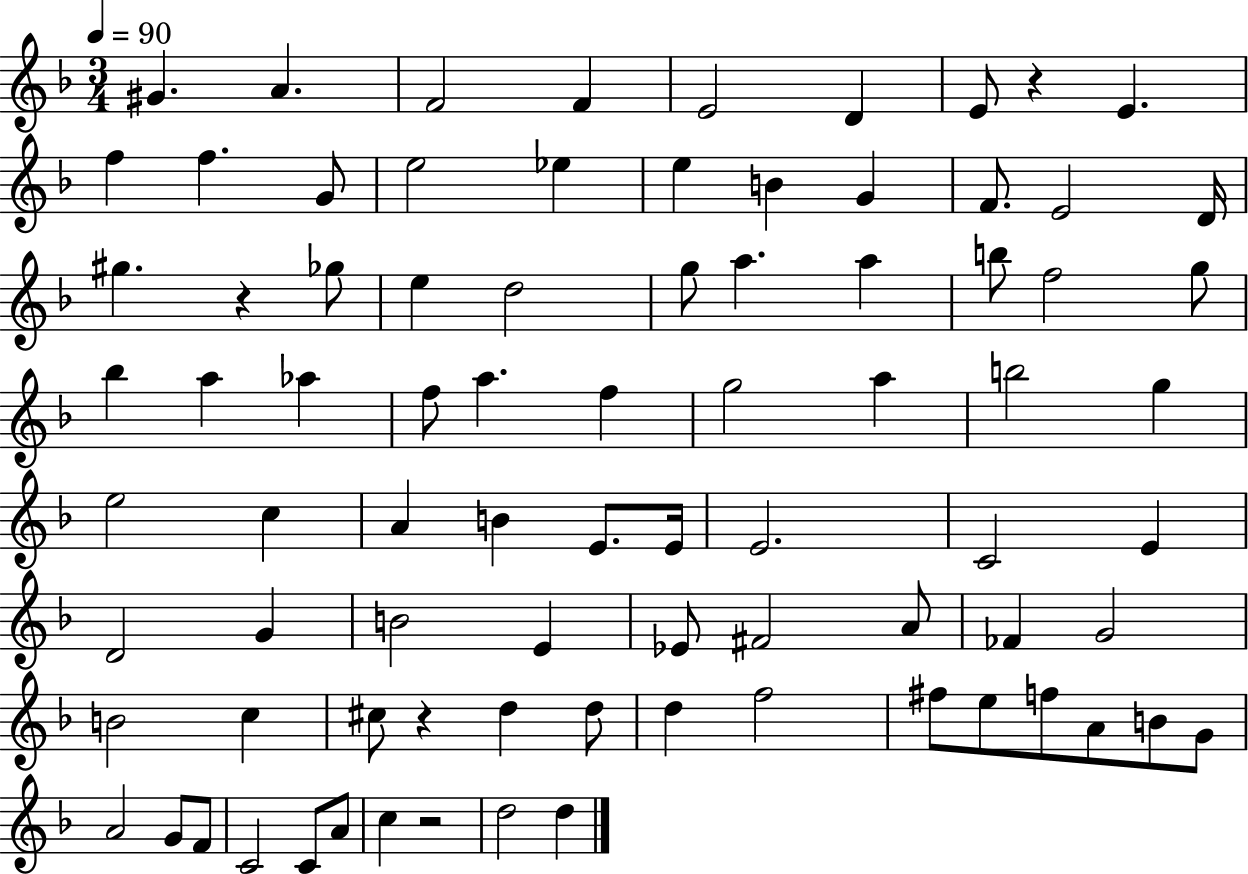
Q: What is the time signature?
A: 3/4